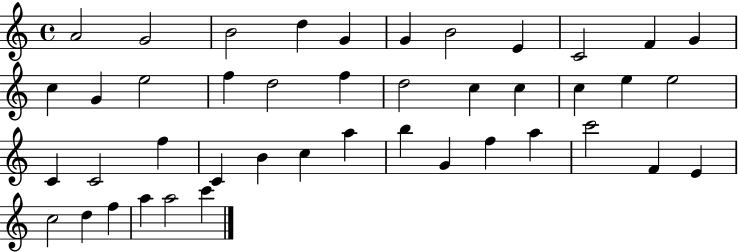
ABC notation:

X:1
T:
M:C
L:1/8
K:C
A4 G4 | B4 d2 G2 | G2 B4 E2 | C4 F2 G2 |
c2 G2 e4 | f2 d4 f2 | d4 c2 c2 | c2 e2 e4 |
C2 C4 f2 | C2 B2 c2 a2 | b2 G2 f2 a2 | c'4 F2 E2 |
c4 d2 f2 | a2 a4 c'2 |]